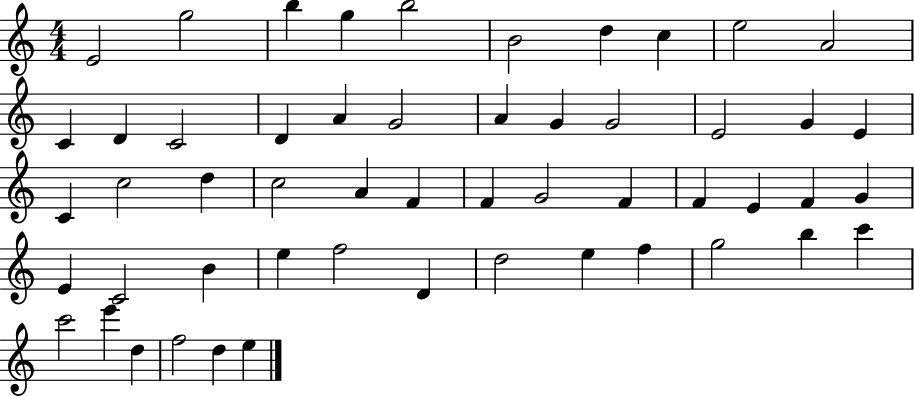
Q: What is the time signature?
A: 4/4